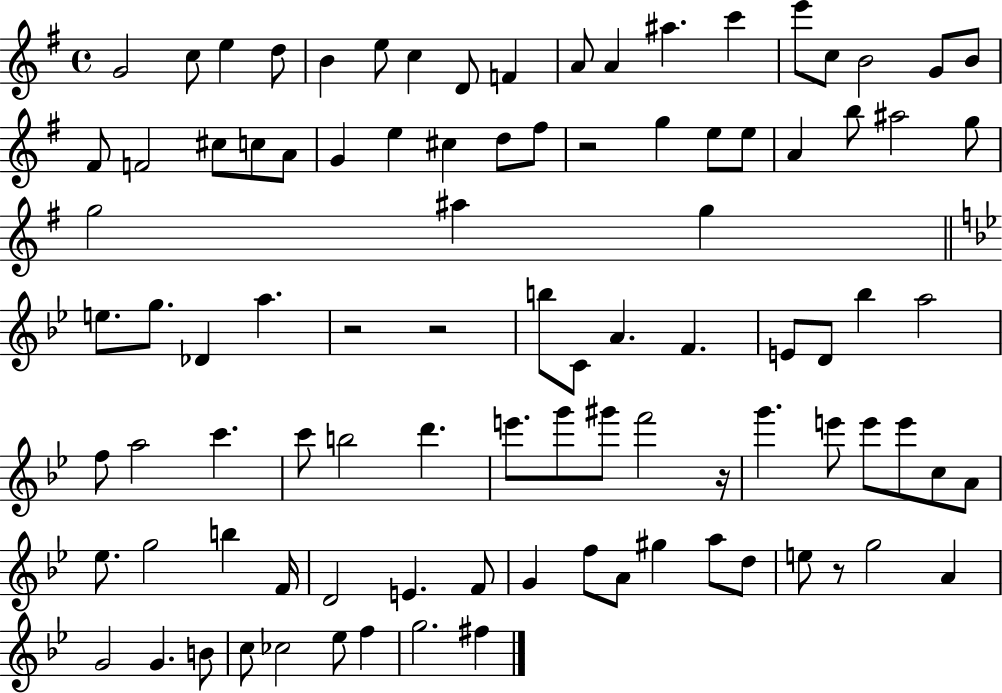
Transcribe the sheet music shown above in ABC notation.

X:1
T:
M:C
L:1/8
K:G
G4 c e2 d | B2 e c2 D =F2 | A A2 ^a3 c'2 | e' c B4 G B |
F =F4 ^c =c A | G2 e2 ^c2 d f | z4 g2 e e | A2 b ^a4 g |
g4 ^a2 g2 ||
K:Gm
=e3/2 g3/2 _D2 a3 | z4 z4 | =b C A3 F3 | =E D b2 a4 |
f a4 c'3 | c' =b4 d'3 | =e'3/2 g' ^g' f'4 z/2 | g'3 =e' =e' =e' c A |
e3/2 g4 =b2 F/2 | D4 =E3 F | G2 f A ^g2 a d | =e z g4 A2 |
G4 G3 =B | c _c4 e f2 | g6 ^f2 |]